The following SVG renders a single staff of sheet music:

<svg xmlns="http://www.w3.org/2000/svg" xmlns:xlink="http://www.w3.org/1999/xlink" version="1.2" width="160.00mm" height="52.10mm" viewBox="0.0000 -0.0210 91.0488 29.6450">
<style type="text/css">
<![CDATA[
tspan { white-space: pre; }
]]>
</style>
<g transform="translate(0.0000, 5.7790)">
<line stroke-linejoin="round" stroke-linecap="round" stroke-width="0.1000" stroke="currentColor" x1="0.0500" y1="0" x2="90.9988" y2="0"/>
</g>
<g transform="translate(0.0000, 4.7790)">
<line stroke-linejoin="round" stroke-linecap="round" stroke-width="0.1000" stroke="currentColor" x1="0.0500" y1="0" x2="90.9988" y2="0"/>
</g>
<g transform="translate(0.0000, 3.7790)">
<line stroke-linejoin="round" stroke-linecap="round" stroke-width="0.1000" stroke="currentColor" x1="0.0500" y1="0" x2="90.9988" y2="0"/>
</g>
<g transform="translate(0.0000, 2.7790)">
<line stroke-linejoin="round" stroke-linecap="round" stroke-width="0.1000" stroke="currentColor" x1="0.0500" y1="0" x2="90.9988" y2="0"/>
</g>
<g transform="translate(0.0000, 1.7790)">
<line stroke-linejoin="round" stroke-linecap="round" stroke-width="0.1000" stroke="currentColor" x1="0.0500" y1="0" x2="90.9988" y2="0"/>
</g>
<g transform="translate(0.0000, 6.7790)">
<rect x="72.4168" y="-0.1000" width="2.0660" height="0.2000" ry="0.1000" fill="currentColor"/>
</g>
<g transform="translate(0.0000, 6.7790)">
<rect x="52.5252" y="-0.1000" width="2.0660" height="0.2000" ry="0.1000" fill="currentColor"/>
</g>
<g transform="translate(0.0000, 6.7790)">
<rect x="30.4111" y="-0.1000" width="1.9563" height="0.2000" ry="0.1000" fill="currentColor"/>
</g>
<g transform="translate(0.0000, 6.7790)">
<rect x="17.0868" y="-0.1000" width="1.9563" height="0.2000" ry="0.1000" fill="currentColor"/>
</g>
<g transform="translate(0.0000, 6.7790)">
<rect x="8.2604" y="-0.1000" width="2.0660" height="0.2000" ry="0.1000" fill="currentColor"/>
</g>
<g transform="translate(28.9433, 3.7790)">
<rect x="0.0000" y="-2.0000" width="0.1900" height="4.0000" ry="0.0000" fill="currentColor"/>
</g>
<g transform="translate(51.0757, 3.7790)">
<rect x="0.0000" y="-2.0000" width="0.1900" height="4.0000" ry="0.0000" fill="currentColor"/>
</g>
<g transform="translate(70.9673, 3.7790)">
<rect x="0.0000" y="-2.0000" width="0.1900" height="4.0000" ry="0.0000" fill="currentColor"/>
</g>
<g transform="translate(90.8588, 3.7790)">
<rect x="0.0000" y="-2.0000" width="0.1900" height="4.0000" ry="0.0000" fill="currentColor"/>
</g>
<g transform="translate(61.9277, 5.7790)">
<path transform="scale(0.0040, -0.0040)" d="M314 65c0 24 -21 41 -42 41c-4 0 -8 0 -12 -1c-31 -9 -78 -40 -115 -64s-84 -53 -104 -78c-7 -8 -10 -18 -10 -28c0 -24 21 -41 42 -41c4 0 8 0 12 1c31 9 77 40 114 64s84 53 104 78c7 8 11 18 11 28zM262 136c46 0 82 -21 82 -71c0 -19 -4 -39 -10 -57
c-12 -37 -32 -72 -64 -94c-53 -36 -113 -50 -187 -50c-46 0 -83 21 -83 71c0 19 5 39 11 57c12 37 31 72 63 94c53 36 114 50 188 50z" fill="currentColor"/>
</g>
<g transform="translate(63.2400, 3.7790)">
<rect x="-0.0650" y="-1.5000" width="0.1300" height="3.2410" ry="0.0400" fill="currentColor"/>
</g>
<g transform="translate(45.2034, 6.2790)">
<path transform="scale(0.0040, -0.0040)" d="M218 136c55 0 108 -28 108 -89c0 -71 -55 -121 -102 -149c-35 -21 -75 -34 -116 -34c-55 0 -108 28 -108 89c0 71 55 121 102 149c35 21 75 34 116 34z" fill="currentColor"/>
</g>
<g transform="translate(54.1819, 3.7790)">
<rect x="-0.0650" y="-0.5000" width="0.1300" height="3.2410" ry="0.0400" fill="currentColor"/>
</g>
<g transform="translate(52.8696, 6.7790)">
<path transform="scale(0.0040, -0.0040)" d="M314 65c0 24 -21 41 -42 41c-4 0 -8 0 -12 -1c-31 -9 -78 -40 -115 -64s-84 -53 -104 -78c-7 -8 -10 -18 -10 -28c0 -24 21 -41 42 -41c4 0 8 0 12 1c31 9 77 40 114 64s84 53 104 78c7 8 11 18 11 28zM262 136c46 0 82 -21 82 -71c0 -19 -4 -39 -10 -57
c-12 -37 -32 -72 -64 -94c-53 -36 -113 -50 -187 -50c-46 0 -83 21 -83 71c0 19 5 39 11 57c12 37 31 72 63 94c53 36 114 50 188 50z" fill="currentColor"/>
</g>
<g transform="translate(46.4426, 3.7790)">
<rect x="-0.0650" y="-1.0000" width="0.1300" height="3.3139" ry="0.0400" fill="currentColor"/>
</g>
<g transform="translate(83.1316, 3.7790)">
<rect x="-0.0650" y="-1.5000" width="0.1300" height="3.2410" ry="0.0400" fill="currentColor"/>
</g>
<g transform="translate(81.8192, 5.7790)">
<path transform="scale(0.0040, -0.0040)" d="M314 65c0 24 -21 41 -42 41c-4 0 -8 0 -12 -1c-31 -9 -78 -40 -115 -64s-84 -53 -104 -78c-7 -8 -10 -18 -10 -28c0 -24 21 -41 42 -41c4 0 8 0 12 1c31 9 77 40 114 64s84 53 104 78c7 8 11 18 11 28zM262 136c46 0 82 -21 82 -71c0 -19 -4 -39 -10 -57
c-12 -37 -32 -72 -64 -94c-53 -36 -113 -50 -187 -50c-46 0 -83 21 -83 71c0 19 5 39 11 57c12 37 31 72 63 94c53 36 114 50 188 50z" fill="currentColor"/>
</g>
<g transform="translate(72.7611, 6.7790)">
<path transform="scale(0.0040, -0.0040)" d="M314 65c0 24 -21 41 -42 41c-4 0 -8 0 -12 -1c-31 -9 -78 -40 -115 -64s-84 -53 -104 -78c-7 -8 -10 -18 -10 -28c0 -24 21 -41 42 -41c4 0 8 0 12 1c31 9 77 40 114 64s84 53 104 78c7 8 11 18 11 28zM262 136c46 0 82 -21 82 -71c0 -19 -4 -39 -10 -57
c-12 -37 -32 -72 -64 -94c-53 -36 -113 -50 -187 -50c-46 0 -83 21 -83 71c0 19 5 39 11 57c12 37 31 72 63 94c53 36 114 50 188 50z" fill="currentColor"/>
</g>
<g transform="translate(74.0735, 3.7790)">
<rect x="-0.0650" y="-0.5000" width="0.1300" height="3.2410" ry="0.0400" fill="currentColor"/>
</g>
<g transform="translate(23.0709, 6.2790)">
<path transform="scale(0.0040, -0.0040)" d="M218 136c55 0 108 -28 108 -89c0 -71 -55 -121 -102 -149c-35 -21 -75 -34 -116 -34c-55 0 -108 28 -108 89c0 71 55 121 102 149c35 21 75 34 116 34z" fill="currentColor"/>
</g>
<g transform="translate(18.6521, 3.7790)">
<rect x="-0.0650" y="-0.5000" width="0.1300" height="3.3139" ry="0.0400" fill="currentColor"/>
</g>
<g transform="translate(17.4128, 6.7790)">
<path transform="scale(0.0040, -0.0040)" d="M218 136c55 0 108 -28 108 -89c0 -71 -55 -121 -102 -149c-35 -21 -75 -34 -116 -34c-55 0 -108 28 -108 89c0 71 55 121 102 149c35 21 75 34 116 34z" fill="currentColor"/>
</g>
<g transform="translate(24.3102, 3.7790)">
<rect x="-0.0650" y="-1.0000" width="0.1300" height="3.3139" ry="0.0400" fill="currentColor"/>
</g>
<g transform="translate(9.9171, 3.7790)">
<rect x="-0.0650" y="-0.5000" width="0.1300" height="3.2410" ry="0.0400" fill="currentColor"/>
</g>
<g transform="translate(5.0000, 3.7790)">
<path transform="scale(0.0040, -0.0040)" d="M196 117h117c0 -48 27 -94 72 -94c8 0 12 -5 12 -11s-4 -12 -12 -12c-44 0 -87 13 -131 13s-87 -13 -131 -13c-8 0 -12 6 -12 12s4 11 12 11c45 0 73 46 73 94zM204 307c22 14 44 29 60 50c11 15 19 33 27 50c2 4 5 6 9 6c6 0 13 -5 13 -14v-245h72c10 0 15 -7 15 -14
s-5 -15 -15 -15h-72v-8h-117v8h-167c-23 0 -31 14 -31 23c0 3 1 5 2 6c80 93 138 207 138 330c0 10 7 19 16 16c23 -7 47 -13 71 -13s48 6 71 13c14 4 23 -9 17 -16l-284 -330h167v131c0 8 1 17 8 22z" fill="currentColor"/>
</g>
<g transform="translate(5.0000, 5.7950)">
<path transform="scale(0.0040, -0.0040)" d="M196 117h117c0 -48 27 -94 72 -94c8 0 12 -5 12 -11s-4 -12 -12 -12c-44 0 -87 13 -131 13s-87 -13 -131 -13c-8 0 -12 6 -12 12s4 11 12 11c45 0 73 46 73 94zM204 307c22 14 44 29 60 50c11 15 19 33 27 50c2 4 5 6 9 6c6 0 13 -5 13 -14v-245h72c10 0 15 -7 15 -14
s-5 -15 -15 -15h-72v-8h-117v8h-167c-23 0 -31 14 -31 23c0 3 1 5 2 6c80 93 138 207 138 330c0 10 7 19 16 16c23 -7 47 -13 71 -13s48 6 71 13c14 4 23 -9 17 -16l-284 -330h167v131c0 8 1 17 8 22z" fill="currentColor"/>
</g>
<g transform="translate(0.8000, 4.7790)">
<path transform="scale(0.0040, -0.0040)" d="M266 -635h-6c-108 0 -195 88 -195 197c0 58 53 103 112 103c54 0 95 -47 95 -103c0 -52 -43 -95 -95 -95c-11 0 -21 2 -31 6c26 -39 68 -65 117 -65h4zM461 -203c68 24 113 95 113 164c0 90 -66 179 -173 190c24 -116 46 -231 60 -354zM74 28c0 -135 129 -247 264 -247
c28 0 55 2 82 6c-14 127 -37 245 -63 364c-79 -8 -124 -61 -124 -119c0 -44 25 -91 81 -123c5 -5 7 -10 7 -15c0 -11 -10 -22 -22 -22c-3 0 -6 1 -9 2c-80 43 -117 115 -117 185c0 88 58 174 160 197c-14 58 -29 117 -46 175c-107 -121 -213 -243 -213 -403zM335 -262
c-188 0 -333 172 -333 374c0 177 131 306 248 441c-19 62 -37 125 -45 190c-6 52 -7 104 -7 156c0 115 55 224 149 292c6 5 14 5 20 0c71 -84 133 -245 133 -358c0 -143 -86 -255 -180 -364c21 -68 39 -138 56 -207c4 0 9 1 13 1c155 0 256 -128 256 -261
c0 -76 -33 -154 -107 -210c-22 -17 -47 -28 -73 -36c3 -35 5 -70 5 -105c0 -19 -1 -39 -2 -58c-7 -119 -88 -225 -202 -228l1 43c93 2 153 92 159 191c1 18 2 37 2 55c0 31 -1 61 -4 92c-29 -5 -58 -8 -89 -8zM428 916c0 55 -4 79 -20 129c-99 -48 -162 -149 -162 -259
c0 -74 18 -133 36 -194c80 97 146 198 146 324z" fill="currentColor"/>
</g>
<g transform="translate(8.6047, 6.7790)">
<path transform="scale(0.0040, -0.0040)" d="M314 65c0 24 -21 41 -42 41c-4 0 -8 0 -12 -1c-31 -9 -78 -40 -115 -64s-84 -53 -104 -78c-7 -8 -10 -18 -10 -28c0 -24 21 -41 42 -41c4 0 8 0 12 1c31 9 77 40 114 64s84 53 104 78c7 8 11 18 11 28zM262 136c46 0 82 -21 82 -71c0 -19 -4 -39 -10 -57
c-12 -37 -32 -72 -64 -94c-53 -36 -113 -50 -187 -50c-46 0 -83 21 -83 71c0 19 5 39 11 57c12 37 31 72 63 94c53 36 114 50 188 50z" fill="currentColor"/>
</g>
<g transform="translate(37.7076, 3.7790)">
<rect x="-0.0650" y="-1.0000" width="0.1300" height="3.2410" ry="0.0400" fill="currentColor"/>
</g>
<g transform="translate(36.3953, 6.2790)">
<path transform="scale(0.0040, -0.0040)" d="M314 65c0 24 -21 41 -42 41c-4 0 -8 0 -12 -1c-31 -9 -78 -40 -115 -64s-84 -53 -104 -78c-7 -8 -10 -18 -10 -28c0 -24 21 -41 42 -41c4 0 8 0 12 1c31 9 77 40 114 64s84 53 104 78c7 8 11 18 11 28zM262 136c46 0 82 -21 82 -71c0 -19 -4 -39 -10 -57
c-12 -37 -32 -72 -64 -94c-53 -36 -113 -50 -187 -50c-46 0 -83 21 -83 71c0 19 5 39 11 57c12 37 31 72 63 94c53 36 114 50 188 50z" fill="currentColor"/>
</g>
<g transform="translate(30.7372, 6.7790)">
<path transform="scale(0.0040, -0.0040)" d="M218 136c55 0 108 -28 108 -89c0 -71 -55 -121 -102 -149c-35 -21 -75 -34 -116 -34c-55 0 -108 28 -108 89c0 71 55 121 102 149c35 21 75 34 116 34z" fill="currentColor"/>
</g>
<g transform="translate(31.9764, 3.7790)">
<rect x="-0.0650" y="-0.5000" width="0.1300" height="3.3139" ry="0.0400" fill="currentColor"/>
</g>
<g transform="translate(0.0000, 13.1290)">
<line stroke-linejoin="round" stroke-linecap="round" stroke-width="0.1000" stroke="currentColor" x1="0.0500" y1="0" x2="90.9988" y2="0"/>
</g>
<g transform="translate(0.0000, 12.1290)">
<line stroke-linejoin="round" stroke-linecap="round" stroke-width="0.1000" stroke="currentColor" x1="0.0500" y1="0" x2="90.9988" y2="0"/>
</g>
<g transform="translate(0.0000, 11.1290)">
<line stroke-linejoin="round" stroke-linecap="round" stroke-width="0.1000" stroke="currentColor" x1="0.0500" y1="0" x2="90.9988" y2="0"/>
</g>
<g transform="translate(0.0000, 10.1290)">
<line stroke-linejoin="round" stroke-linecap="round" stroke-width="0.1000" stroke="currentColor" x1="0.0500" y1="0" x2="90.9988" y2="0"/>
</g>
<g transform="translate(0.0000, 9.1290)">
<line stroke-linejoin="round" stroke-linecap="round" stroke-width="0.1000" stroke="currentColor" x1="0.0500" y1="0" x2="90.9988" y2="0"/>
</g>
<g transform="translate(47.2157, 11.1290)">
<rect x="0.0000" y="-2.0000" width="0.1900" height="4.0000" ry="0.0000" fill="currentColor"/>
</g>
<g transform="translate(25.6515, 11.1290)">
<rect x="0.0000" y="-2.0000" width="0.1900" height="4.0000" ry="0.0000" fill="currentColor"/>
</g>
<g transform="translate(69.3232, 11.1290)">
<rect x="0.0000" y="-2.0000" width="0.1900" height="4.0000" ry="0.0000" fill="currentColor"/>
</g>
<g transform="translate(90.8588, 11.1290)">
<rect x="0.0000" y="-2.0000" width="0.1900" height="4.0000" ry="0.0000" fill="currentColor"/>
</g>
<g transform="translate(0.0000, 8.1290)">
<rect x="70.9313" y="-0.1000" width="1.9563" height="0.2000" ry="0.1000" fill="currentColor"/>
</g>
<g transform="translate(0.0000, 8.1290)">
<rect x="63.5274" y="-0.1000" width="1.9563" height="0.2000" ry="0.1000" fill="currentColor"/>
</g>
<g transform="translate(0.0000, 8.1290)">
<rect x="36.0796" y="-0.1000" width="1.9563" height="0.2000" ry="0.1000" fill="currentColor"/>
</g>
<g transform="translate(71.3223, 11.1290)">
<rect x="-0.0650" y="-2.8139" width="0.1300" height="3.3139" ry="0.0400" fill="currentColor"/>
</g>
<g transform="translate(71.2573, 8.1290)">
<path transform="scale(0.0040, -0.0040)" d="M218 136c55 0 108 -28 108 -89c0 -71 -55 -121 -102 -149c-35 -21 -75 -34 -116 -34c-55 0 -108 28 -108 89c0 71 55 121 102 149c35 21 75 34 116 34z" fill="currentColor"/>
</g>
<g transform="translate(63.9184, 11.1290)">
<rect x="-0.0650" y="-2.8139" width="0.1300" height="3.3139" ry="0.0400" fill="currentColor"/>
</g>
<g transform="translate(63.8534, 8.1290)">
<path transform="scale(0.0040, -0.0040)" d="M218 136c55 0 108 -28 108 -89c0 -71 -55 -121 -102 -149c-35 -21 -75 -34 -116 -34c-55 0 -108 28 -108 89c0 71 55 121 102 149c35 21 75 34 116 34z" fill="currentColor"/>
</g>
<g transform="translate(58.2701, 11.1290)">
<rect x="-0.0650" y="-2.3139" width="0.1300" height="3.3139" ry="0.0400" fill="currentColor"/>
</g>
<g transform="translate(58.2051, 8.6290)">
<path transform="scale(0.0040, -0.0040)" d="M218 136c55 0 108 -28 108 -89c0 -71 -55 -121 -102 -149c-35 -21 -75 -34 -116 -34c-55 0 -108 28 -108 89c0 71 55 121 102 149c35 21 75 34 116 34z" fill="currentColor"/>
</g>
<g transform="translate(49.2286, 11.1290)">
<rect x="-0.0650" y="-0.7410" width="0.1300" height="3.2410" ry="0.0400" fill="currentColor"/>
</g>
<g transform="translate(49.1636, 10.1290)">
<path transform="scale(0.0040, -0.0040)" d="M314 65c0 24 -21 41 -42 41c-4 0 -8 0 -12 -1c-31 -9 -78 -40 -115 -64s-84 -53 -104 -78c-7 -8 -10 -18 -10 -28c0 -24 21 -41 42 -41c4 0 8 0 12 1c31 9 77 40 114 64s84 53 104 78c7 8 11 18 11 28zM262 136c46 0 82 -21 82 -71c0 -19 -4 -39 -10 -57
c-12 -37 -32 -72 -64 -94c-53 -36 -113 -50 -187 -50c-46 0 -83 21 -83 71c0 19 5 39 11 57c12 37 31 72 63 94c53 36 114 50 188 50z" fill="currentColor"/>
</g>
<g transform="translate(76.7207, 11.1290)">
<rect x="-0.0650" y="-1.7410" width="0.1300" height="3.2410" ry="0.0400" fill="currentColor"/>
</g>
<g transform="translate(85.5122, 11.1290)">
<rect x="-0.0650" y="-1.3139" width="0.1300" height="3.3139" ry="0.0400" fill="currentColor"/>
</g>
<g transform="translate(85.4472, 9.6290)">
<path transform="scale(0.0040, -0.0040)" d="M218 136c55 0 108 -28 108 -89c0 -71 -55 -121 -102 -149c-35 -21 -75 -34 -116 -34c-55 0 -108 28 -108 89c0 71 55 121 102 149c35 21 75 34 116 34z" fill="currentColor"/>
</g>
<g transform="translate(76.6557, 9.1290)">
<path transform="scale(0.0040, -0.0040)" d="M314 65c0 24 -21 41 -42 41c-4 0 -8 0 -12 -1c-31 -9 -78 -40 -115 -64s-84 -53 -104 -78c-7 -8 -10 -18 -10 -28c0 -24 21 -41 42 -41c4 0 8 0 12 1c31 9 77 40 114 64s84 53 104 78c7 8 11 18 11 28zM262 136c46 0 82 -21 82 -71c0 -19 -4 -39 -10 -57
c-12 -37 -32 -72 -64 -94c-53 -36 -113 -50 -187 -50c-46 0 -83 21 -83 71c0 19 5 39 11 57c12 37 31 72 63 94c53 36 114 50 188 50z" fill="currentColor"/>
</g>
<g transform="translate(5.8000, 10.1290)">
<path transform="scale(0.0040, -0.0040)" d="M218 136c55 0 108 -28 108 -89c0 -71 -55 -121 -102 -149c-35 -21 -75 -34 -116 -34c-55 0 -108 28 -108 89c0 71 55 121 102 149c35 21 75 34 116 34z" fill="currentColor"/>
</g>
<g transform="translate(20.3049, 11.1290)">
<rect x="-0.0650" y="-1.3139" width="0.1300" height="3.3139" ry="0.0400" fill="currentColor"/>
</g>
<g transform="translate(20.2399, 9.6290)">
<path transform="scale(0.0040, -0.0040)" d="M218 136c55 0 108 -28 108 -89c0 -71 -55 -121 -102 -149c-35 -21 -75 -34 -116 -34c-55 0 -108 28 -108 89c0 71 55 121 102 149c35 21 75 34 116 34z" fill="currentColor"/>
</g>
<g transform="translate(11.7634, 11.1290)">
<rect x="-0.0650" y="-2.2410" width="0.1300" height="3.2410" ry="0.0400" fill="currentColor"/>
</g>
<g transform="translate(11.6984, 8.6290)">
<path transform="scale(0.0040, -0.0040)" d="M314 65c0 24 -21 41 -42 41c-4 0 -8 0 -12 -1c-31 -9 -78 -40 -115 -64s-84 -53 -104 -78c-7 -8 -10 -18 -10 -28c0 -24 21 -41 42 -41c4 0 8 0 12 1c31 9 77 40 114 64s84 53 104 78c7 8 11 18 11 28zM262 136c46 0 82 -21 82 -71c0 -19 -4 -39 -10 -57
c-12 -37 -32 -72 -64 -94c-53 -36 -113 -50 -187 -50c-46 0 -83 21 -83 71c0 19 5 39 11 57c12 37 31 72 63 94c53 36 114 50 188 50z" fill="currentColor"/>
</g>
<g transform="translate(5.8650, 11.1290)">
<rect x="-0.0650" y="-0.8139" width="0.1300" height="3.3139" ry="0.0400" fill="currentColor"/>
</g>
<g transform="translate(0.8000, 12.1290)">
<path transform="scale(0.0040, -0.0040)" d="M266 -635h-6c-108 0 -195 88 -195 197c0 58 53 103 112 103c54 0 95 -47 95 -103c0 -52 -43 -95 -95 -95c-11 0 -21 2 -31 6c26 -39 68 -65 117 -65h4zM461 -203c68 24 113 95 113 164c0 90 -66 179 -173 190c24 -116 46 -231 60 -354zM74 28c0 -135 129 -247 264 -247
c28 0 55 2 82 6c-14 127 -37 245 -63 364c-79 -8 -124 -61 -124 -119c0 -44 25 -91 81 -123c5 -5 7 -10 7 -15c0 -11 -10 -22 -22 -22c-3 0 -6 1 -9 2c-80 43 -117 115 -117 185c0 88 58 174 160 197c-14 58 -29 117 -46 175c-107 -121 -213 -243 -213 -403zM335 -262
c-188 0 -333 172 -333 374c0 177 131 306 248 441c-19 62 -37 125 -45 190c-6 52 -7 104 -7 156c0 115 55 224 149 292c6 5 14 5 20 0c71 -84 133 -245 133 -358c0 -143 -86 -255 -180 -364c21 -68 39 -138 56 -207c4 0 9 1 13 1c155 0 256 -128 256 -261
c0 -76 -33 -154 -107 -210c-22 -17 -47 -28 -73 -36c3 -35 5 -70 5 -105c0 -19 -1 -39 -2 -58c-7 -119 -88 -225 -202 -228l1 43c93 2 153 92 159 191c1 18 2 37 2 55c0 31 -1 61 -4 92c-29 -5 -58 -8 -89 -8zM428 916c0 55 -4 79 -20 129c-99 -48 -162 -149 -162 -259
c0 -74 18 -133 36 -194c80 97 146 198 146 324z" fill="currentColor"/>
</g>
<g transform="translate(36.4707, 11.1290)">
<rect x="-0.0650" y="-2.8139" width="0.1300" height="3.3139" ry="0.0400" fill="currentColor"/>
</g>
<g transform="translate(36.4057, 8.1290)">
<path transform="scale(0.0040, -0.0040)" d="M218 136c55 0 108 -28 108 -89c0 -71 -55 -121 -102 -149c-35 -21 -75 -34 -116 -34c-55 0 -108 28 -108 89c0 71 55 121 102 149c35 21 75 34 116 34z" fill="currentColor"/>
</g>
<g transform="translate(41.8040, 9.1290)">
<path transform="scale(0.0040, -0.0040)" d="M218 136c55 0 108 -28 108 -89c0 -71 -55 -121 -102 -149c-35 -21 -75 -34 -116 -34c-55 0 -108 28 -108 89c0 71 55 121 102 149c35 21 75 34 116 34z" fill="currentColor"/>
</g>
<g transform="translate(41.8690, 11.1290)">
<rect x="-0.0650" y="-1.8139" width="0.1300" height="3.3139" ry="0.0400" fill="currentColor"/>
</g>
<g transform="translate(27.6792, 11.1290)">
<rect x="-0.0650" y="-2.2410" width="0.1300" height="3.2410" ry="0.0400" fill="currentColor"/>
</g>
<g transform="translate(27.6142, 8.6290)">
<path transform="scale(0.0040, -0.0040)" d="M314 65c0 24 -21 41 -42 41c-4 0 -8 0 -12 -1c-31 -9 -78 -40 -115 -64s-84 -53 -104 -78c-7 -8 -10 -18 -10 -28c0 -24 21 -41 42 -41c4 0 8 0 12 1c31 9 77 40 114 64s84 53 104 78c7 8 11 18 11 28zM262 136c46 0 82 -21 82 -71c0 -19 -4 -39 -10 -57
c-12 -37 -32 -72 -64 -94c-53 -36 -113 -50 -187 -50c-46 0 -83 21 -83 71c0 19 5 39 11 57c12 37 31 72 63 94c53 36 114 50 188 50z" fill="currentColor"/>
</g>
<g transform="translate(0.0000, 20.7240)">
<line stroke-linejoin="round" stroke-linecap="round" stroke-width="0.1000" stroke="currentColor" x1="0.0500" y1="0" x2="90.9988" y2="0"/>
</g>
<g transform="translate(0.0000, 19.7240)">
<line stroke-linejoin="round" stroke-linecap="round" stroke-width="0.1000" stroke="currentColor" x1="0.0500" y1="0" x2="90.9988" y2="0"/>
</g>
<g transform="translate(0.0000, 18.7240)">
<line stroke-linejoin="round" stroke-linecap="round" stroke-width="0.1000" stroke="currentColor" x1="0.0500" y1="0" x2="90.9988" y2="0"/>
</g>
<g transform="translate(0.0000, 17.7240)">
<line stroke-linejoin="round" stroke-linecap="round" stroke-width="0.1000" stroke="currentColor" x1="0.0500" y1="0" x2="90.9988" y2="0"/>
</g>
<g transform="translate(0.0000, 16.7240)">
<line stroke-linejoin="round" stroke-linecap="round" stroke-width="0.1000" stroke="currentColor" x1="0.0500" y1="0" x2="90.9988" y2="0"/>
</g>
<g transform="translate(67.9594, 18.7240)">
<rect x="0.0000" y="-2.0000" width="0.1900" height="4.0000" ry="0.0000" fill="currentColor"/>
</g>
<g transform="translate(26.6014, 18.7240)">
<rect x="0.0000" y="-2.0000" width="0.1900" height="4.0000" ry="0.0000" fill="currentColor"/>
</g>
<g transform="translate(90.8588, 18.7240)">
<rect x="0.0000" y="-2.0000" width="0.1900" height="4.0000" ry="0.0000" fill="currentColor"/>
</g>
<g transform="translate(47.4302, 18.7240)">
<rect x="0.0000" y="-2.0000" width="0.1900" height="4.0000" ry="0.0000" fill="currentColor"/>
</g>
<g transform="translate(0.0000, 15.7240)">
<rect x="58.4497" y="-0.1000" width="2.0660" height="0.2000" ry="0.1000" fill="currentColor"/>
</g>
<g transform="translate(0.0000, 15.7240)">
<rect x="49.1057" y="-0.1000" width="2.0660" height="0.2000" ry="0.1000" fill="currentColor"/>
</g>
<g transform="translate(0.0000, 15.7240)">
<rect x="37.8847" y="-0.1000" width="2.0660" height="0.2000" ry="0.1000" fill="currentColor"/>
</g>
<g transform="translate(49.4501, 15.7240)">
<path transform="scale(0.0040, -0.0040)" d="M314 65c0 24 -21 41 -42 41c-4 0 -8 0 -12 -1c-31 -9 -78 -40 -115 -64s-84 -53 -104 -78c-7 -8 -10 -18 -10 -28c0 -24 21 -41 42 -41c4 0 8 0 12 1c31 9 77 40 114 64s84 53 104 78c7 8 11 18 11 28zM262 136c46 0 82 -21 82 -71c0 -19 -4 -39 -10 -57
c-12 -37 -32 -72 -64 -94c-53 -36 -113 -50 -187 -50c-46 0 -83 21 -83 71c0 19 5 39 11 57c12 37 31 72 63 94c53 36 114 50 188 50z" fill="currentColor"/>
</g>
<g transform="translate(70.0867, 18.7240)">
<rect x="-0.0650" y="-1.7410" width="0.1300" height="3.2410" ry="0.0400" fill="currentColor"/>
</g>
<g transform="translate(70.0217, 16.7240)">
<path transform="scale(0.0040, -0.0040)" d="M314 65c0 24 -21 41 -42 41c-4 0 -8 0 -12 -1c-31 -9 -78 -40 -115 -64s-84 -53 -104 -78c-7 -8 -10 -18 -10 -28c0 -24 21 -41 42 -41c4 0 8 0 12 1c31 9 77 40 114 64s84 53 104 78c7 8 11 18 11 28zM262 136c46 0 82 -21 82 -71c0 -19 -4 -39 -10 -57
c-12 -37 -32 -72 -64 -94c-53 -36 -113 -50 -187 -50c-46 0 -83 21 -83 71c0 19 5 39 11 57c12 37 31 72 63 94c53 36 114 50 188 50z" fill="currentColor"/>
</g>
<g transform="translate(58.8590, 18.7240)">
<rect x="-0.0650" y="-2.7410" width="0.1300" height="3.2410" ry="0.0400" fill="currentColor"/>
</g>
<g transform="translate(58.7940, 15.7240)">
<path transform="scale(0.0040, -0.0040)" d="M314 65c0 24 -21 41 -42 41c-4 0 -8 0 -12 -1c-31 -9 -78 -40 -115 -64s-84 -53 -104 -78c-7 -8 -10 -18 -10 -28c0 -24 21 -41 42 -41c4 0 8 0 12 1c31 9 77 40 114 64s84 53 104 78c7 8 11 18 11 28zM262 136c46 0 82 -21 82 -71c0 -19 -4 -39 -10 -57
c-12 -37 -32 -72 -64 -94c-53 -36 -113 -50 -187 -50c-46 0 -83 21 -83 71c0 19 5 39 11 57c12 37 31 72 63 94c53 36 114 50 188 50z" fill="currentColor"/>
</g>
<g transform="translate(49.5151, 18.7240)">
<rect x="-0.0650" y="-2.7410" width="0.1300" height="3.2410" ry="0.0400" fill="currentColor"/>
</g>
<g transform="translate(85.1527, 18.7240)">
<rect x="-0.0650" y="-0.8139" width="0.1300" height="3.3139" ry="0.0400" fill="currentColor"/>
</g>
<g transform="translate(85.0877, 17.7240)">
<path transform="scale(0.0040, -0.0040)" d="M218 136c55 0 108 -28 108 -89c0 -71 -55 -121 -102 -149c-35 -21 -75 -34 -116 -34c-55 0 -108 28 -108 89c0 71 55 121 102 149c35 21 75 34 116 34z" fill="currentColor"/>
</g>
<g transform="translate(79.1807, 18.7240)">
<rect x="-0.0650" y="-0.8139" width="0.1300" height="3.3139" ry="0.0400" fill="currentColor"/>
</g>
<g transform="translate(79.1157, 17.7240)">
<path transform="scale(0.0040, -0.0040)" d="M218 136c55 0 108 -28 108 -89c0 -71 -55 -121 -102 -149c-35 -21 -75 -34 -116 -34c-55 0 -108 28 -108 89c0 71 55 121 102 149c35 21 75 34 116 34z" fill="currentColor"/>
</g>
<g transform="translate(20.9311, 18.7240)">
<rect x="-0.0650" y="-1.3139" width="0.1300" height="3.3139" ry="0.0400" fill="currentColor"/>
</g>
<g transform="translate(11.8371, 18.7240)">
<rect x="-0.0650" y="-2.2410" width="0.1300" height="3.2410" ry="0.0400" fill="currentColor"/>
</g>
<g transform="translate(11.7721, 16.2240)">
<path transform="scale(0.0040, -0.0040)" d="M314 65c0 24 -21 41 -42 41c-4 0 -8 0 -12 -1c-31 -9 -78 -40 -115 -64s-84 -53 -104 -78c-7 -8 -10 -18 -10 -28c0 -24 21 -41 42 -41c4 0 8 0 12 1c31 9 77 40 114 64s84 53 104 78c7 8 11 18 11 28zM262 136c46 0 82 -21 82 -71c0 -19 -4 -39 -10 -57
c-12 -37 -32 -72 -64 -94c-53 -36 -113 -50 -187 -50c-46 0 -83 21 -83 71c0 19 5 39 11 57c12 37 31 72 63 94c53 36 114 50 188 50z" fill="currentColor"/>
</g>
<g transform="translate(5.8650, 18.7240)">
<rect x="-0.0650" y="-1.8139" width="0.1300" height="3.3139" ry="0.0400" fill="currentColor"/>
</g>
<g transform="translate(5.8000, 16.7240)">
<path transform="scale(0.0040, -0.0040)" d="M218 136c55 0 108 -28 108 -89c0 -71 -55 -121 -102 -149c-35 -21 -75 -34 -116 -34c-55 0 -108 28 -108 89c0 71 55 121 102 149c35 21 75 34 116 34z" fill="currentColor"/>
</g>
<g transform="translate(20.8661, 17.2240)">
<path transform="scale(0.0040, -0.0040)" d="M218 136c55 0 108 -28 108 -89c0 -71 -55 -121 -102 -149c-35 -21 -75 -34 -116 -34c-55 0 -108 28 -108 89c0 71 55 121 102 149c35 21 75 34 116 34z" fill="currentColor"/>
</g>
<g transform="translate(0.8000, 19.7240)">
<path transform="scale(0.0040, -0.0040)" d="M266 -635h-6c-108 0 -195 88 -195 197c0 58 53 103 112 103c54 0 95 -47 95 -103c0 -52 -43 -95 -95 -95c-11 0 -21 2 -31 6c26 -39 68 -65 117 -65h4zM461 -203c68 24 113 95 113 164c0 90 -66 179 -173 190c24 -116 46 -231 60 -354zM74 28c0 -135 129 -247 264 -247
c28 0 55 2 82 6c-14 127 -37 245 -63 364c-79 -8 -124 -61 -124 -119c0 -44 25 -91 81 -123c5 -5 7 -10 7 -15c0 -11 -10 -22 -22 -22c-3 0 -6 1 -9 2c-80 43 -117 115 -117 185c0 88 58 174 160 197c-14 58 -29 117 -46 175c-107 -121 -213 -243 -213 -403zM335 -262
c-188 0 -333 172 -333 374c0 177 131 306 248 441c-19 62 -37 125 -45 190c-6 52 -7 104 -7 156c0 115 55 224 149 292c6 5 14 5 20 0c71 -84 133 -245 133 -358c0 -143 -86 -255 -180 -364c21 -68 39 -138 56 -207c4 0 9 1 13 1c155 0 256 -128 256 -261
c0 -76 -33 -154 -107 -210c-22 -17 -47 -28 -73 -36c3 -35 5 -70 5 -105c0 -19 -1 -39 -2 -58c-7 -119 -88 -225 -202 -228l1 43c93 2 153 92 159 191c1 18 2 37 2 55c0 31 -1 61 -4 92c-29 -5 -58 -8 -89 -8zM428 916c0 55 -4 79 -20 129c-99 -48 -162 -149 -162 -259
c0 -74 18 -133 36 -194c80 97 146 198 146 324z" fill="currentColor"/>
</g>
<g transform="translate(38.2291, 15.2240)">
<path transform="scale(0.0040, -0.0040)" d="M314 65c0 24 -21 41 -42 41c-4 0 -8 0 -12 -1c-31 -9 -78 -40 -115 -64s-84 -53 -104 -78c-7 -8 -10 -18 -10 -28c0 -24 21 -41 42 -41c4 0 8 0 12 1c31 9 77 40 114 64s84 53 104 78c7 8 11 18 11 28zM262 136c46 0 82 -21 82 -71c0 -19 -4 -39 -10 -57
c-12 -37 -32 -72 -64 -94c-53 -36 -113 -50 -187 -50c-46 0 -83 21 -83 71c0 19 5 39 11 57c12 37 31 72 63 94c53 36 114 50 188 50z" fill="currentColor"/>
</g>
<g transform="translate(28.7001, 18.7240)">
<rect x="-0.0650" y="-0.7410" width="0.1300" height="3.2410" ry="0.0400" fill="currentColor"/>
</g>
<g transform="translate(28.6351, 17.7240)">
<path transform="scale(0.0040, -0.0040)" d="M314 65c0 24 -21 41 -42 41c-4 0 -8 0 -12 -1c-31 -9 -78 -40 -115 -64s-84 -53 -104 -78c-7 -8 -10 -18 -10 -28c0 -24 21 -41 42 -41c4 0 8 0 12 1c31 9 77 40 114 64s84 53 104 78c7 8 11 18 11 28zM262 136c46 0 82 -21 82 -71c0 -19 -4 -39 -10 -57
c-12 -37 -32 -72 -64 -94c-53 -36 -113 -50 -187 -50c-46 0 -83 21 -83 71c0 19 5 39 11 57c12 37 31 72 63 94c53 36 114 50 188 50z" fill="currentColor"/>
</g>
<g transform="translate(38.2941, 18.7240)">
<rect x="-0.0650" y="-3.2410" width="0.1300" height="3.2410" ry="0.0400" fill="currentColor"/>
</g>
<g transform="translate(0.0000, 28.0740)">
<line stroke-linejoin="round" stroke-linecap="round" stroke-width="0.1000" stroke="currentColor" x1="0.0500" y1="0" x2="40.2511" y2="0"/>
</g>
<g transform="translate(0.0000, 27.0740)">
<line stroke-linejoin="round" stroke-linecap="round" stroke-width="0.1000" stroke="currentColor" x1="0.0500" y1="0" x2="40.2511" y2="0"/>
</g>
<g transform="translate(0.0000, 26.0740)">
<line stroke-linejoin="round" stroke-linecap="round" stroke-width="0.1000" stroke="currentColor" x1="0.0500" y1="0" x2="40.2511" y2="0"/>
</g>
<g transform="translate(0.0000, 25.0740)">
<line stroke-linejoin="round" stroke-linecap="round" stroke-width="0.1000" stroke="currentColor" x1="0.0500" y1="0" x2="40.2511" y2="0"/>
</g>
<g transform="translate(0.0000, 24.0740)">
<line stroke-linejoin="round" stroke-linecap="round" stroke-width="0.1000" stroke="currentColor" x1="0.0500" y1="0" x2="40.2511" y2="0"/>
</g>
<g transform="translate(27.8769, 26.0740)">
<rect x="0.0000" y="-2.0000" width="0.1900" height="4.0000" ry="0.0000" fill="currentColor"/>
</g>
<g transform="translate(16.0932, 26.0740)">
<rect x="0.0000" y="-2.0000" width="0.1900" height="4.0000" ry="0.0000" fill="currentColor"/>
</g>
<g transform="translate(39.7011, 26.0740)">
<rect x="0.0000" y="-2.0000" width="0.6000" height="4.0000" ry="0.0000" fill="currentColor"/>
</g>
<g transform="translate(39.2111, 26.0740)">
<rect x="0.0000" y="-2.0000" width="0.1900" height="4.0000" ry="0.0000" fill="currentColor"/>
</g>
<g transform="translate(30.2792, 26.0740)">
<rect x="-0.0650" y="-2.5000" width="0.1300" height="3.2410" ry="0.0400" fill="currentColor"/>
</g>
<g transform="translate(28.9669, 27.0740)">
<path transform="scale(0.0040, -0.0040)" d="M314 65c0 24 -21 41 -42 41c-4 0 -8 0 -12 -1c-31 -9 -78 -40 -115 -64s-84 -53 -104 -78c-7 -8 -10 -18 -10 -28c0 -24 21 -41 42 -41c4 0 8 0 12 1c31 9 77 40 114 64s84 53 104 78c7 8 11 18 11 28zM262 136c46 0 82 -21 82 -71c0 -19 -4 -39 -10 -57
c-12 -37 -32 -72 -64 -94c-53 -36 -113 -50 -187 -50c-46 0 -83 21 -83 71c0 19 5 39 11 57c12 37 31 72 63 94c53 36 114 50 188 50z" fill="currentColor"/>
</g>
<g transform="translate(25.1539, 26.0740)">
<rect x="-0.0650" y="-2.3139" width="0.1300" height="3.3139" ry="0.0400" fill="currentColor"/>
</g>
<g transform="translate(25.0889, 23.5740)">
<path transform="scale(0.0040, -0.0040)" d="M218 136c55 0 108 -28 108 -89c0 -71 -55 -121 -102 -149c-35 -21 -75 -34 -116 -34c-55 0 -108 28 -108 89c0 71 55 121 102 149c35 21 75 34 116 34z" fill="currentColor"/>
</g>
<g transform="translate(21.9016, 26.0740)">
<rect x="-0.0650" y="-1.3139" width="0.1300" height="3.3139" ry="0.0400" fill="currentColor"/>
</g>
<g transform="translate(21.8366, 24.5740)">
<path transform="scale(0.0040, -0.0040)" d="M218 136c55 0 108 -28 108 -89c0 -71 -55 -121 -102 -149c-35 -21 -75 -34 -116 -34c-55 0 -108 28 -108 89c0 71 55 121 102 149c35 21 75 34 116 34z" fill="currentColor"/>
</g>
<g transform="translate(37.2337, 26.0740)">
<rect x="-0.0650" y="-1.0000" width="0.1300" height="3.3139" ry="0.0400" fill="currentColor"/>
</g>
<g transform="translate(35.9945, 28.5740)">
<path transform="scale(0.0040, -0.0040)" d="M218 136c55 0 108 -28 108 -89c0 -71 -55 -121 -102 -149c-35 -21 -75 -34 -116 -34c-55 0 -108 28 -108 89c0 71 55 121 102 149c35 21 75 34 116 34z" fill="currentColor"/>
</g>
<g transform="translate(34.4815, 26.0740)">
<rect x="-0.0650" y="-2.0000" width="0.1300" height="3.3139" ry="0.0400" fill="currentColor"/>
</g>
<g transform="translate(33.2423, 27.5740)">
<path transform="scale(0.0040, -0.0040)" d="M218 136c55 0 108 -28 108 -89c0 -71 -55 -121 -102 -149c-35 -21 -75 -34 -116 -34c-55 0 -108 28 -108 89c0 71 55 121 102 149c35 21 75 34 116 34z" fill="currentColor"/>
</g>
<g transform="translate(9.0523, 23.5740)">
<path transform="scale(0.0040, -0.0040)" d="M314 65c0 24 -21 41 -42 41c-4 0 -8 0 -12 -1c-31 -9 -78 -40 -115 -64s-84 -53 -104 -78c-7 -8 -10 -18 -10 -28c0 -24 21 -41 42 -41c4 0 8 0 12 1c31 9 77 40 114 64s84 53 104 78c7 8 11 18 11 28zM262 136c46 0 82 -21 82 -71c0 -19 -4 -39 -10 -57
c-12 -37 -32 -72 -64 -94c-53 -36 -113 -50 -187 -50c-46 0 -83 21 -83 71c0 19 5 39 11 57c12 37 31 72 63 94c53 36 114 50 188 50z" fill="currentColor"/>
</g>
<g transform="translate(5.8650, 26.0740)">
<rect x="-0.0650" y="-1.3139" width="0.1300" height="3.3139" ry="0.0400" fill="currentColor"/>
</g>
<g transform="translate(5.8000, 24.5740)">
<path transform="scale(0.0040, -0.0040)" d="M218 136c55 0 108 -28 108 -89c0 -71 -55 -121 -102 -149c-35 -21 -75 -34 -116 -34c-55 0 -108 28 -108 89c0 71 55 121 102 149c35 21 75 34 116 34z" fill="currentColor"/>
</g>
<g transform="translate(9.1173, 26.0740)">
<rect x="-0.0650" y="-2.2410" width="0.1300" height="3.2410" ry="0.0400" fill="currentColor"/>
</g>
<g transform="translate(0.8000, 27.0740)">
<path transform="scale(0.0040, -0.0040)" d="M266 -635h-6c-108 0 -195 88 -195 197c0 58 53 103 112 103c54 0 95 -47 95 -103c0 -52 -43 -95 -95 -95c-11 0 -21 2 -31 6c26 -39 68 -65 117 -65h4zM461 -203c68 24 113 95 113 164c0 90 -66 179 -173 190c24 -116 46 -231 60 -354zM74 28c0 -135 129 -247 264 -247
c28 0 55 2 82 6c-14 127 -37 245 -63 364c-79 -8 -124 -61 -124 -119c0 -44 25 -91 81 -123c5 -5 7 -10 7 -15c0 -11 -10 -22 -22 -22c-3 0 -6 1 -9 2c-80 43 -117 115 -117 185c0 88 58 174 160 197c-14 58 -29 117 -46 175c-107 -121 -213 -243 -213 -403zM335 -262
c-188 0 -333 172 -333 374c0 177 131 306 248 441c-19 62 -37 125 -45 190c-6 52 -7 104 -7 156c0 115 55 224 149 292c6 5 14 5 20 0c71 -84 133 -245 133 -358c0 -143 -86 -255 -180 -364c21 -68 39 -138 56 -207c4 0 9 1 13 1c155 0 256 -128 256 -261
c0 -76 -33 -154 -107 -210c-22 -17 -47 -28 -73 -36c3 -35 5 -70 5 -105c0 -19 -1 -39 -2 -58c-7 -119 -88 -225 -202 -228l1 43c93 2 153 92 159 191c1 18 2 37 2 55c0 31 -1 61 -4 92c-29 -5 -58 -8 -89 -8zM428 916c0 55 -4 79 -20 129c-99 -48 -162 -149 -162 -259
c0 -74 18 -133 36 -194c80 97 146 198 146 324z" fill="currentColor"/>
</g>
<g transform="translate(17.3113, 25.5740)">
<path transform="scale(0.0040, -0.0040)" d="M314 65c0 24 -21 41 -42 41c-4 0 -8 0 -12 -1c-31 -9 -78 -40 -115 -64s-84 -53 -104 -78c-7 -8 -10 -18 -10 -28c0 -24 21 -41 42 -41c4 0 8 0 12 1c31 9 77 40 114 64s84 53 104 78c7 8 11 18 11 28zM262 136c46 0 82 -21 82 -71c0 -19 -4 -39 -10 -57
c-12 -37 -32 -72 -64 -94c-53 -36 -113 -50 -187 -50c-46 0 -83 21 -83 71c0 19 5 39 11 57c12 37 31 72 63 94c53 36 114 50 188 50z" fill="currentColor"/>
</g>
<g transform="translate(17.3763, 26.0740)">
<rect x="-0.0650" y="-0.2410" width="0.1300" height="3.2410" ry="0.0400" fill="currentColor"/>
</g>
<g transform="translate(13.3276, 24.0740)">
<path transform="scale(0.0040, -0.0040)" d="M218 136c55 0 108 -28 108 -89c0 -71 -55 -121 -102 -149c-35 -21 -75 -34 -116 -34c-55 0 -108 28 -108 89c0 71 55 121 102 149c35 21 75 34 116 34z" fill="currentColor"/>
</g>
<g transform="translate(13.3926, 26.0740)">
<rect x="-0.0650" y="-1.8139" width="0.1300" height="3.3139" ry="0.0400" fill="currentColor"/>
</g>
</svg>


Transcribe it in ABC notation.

X:1
T:
M:4/4
L:1/8
K:C
C4 C2 D2 | C2 D4 D2 | C4 E4 | C4 E4 |
d2 g4 e2 | g4 a2 f2 | d4 g2 a2 | a2 f4 e2 |
f2 g4 e2 | d4 b4 | a4 a4 | f4 d2 d2 |
e2 g4 f2 | c4 e2 g2 | G4 F2 D2 |]